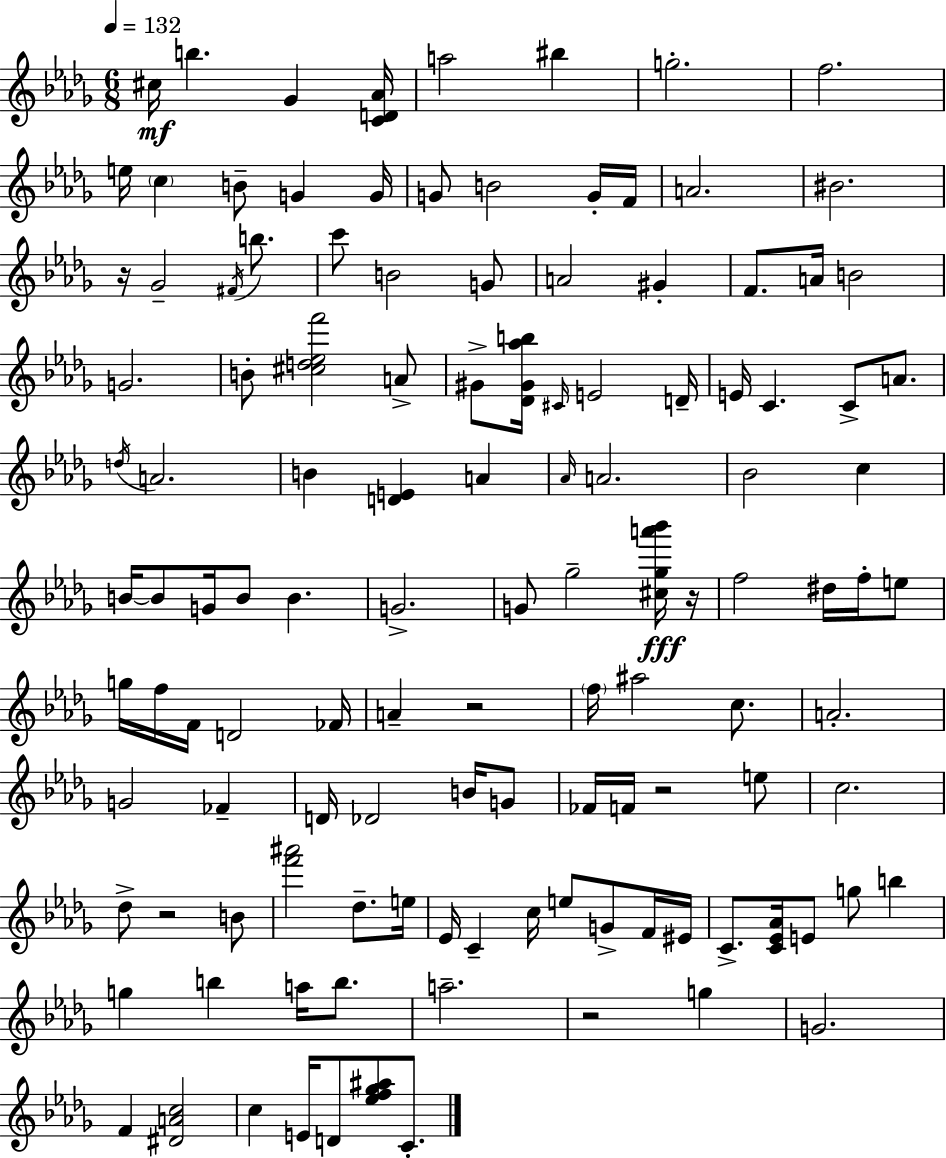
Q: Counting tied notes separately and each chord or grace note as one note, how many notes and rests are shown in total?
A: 122